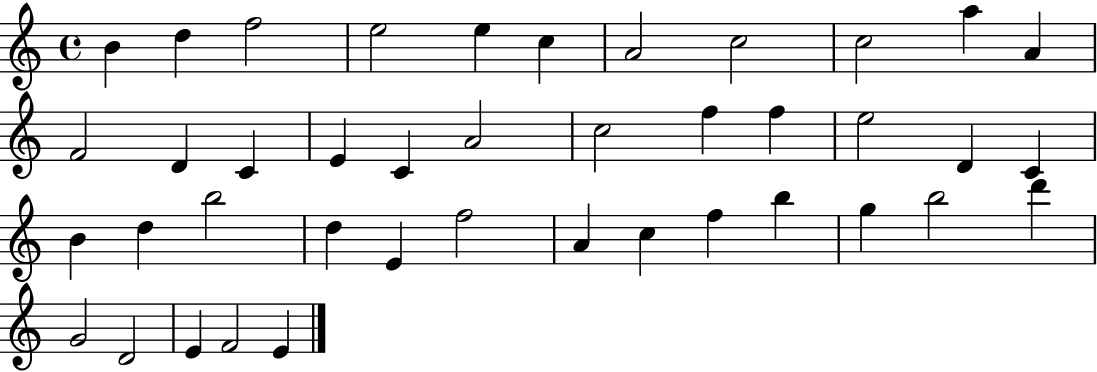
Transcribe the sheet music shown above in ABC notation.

X:1
T:
M:C
L:1/8
K:C
B2 d2 f4 | e4 e2 c2 | A4 c4 | c4 a2 A2 |
F4 D2 C2 | E2 C2 A4 | c4 f2 f2 | e4 D2 C2 |
B2 d2 b4 | d2 E2 f4 | A2 c2 f2 b2 | g2 b4 d'2 |
G4 D4 | E2 F4 E2 |]